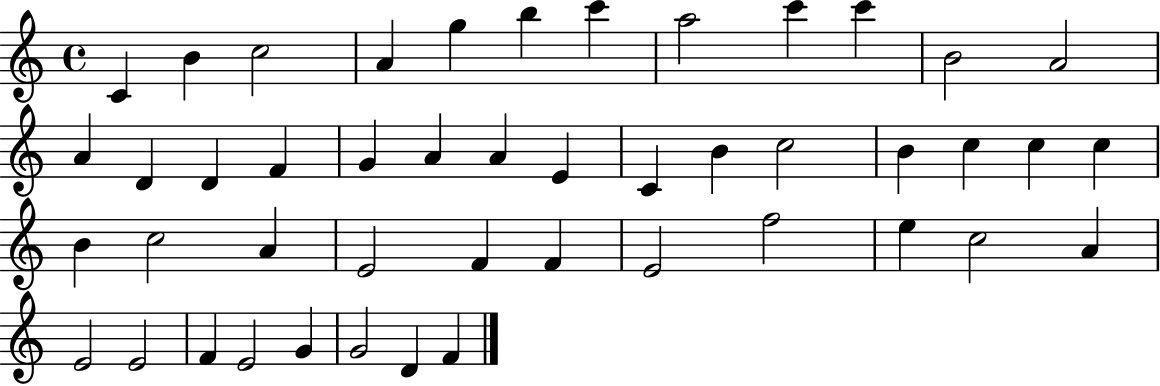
{
  \clef treble
  \time 4/4
  \defaultTimeSignature
  \key c \major
  c'4 b'4 c''2 | a'4 g''4 b''4 c'''4 | a''2 c'''4 c'''4 | b'2 a'2 | \break a'4 d'4 d'4 f'4 | g'4 a'4 a'4 e'4 | c'4 b'4 c''2 | b'4 c''4 c''4 c''4 | \break b'4 c''2 a'4 | e'2 f'4 f'4 | e'2 f''2 | e''4 c''2 a'4 | \break e'2 e'2 | f'4 e'2 g'4 | g'2 d'4 f'4 | \bar "|."
}